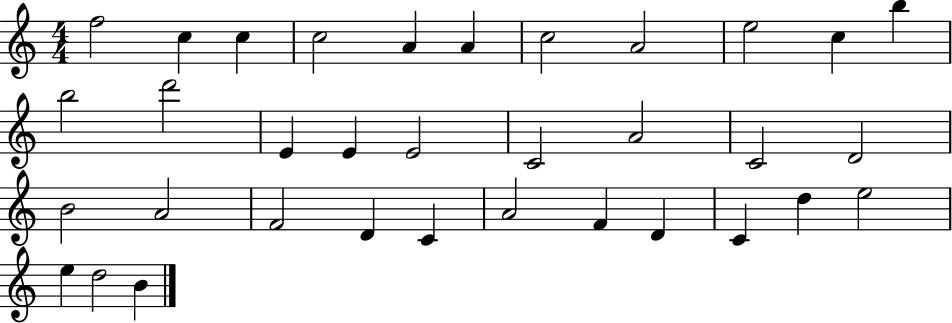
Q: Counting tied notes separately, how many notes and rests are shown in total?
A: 34